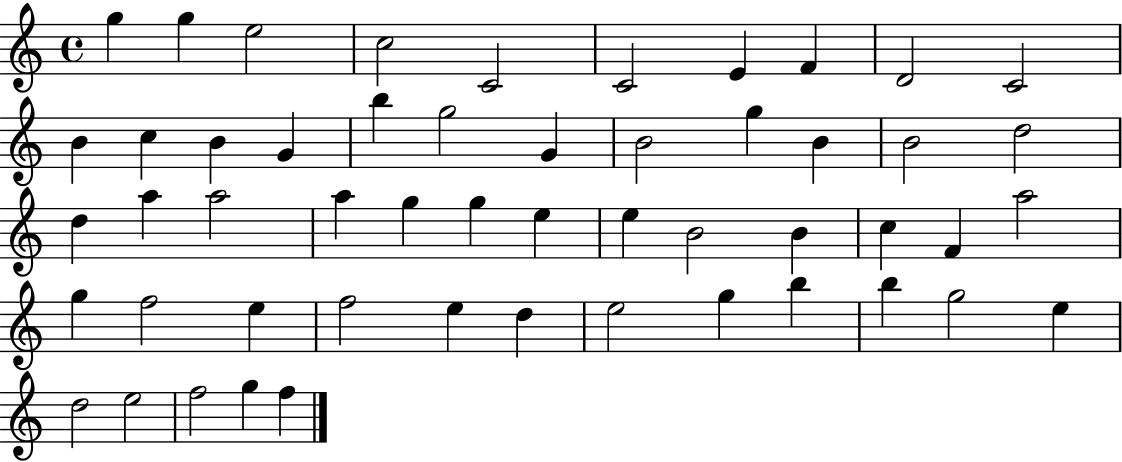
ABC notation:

X:1
T:
M:C
L:1/8
K:C
g2 g2 e4 | c4 C4 | C4 E2 F2 | D4 C4 |
B2 c2 B2 G2 | b2 g4 G2 | B4 g2 B2 | B4 d4 |
d2 a2 a4 | a2 g2 g2 e2 | e2 B4 B2 | c2 F2 a4 |
g2 f4 e2 | f4 e2 d2 | e4 g2 b2 | b2 g4 e2 |
d4 e4 | f4 g2 f2 |]